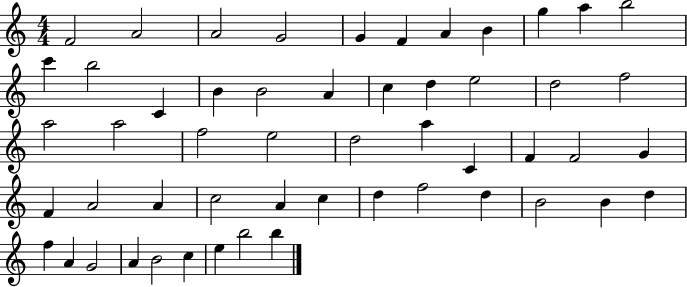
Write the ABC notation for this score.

X:1
T:
M:4/4
L:1/8
K:C
F4 A4 | A4 G4 | G2 F2 A2 B2 | g2 a2 b4 |
c'2 b4 C2 | B2 B4 A2 | c2 d2 e4 | d4 f4 |
a4 a4 | f4 e4 | d4 a2 C2 | F2 F4 G2 |
F2 A4 A2 | c4 A2 c2 | d2 f4 d2 | B4 B2 d2 |
f2 A2 G4 | A2 B4 c2 | e2 b4 b2 |]